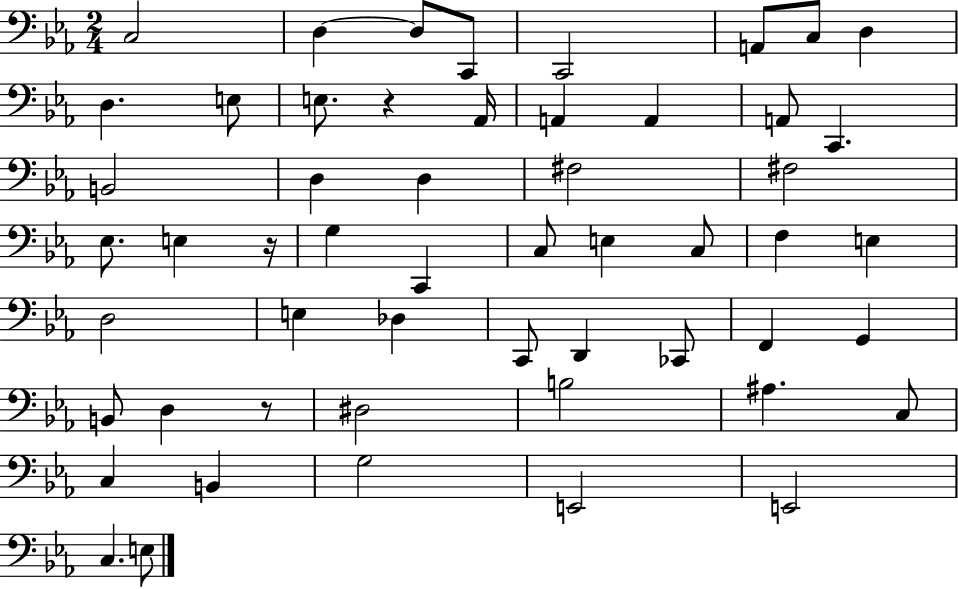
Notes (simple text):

C3/h D3/q D3/e C2/e C2/h A2/e C3/e D3/q D3/q. E3/e E3/e. R/q Ab2/s A2/q A2/q A2/e C2/q. B2/h D3/q D3/q F#3/h F#3/h Eb3/e. E3/q R/s G3/q C2/q C3/e E3/q C3/e F3/q E3/q D3/h E3/q Db3/q C2/e D2/q Cb2/e F2/q G2/q B2/e D3/q R/e D#3/h B3/h A#3/q. C3/e C3/q B2/q G3/h E2/h E2/h C3/q. E3/e